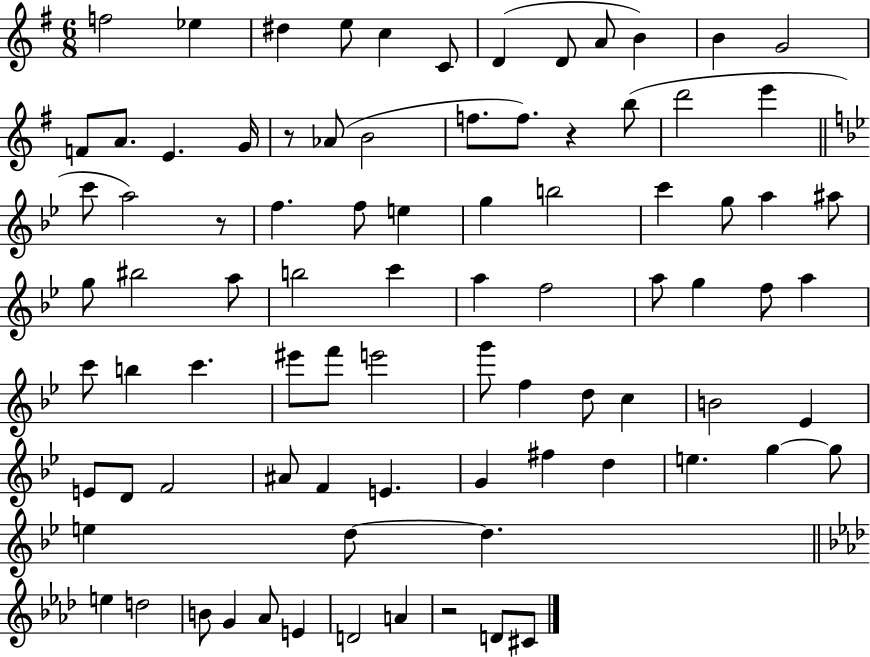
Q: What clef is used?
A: treble